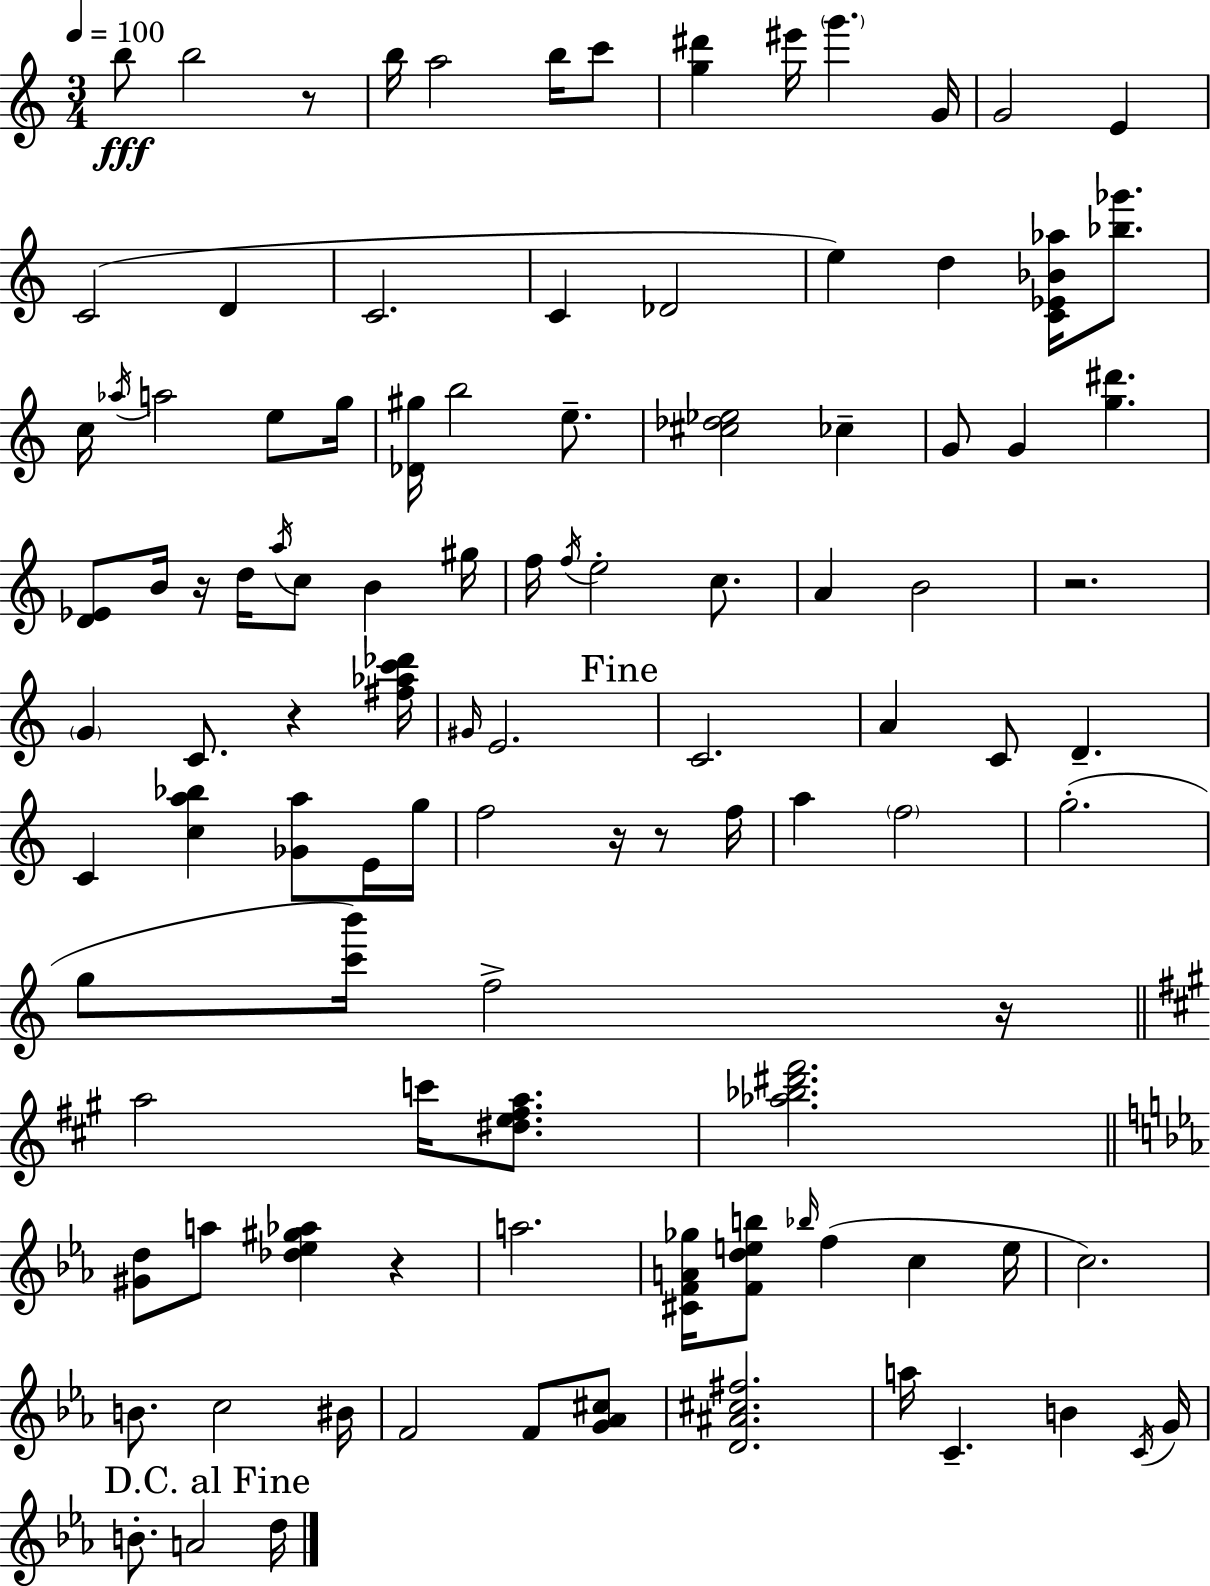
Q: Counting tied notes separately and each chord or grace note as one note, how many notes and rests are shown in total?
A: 107